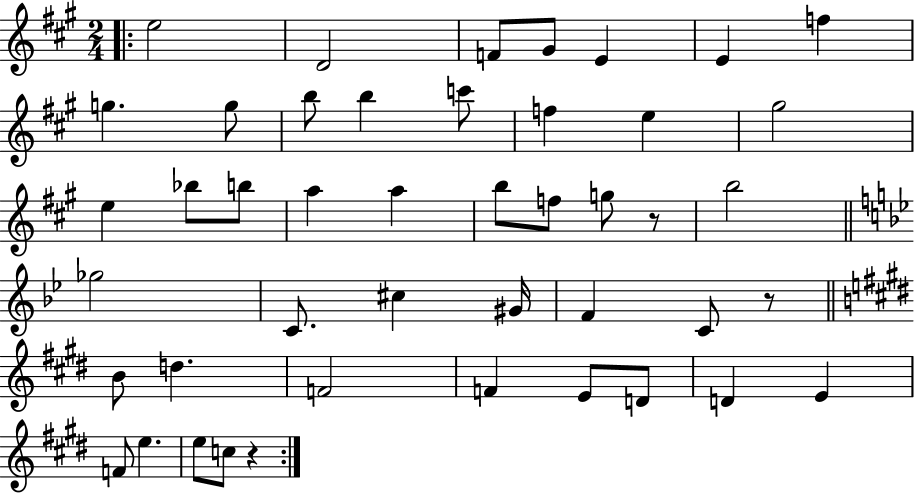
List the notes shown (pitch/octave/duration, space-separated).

E5/h D4/h F4/e G#4/e E4/q E4/q F5/q G5/q. G5/e B5/e B5/q C6/e F5/q E5/q G#5/h E5/q Bb5/e B5/e A5/q A5/q B5/e F5/e G5/e R/e B5/h Gb5/h C4/e. C#5/q G#4/s F4/q C4/e R/e B4/e D5/q. F4/h F4/q E4/e D4/e D4/q E4/q F4/e E5/q. E5/e C5/e R/q